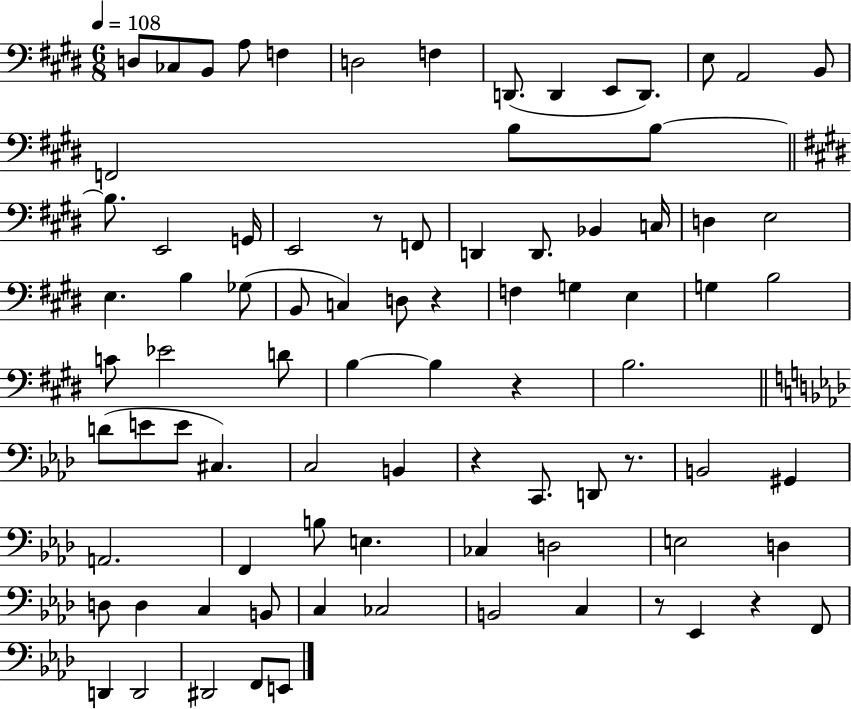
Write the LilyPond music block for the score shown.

{
  \clef bass
  \numericTimeSignature
  \time 6/8
  \key e \major
  \tempo 4 = 108
  d8 ces8 b,8 a8 f4 | d2 f4 | d,8.( d,4 e,8 d,8.) | e8 a,2 b,8 | \break f,2 b8 b8~ | \bar "||" \break \key e \major b8. e,2 g,16 | e,2 r8 f,8 | d,4 d,8. bes,4 c16 | d4 e2 | \break e4. b4 ges8( | b,8 c4) d8 r4 | f4 g4 e4 | g4 b2 | \break c'8 ees'2 d'8 | b4~ b4 r4 | b2. | \bar "||" \break \key aes \major d'8( e'8 e'8 cis4.) | c2 b,4 | r4 c,8. d,8 r8. | b,2 gis,4 | \break a,2. | f,4 b8 e4. | ces4 d2 | e2 d4 | \break d8 d4 c4 b,8 | c4 ces2 | b,2 c4 | r8 ees,4 r4 f,8 | \break d,4 d,2 | dis,2 f,8 e,8 | \bar "|."
}